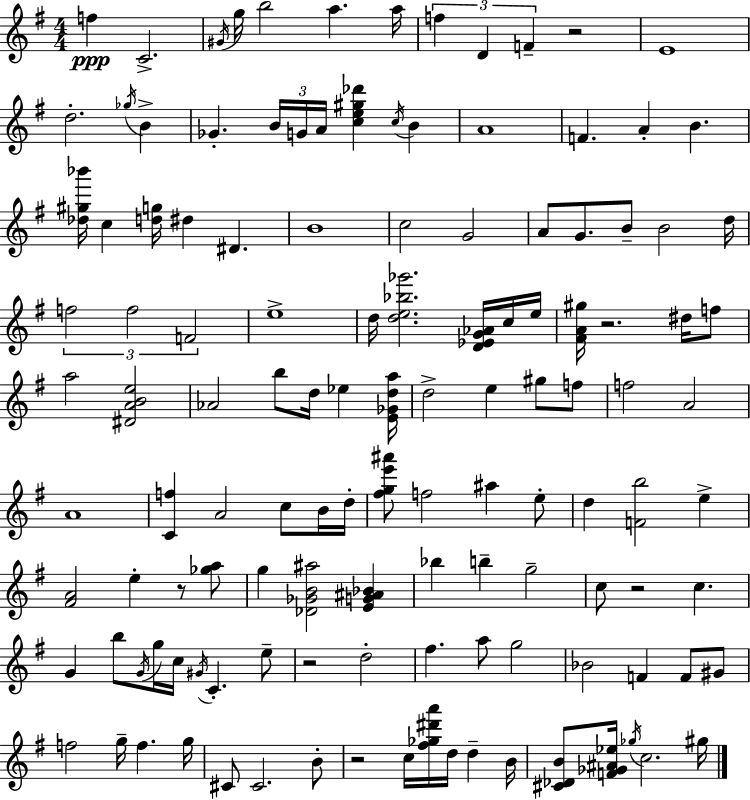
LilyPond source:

{
  \clef treble
  \numericTimeSignature
  \time 4/4
  \key e \minor
  f''4\ppp c'2.-> | \acciaccatura { gis'16 } g''16 b''2 a''4. a''16 | \tuplet 3/2 { f''4 d'4 f'4-- } r2 | e'1 | \break d''2.-. \acciaccatura { ges''16 } b'4-> | ges'4.-. \tuplet 3/2 { b'16 g'16 a'16 } <c'' e'' gis'' des'''>4 \acciaccatura { c''16 } b'4 | a'1 | f'4. a'4-. b'4. | \break <des'' gis'' bes'''>16 c''4 <d'' g''>16 dis''4 dis'4. | b'1 | c''2 g'2 | a'8 g'8. b'8-- b'2 d''16 | \break \tuplet 3/2 { f''2 f''2 f'2 } | e''1-> | d''16 <d'' e'' bes'' ges'''>2. <d' ees' g' aes'>16 c''16 e''16 | <fis' a' gis''>16 r2. dis''16 f''8 | \break a''2 <dis' a' b' e''>2 | aes'2 b''8 d''16 ees''4 <e' ges' d'' a''>16 | d''2-> e''4 gis''8 f''8 | f''2 a'2 | \break a'1 | <c' f''>4 a'2 c''8 b'16 d''16-. | <fis'' g'' e''' ais'''>8 f''2 ais''4 e''8-. | d''4 <f' b''>2 e''4-> | \break <fis' a'>2 e''4-. r8 <ges'' a''>8 | g''4 <des' ges' b' ais''>2 <e' g' ais' bes'>4 | bes''4 b''4-- g''2-- | c''8 r2 c''4. | \break g'4 b''8 \acciaccatura { g'16 } g''16 c''16 \acciaccatura { gis'16 } c'4.-. e''8-- | r2 d''2-. | fis''4. a''8 g''2 | bes'2 f'4 f'8 gis'8 | \break f''2 g''16-- f''4. g''16 | cis'8 cis'2. b'8-. | r2 c''16 <fis'' ges'' dis''' a'''>16 d''16 d''4-- b'16 | <cis' des' b'>8 <f' ges' ais' ees''>16 \acciaccatura { ges''16 } c''2. gis''16 | \break \bar "|."
}